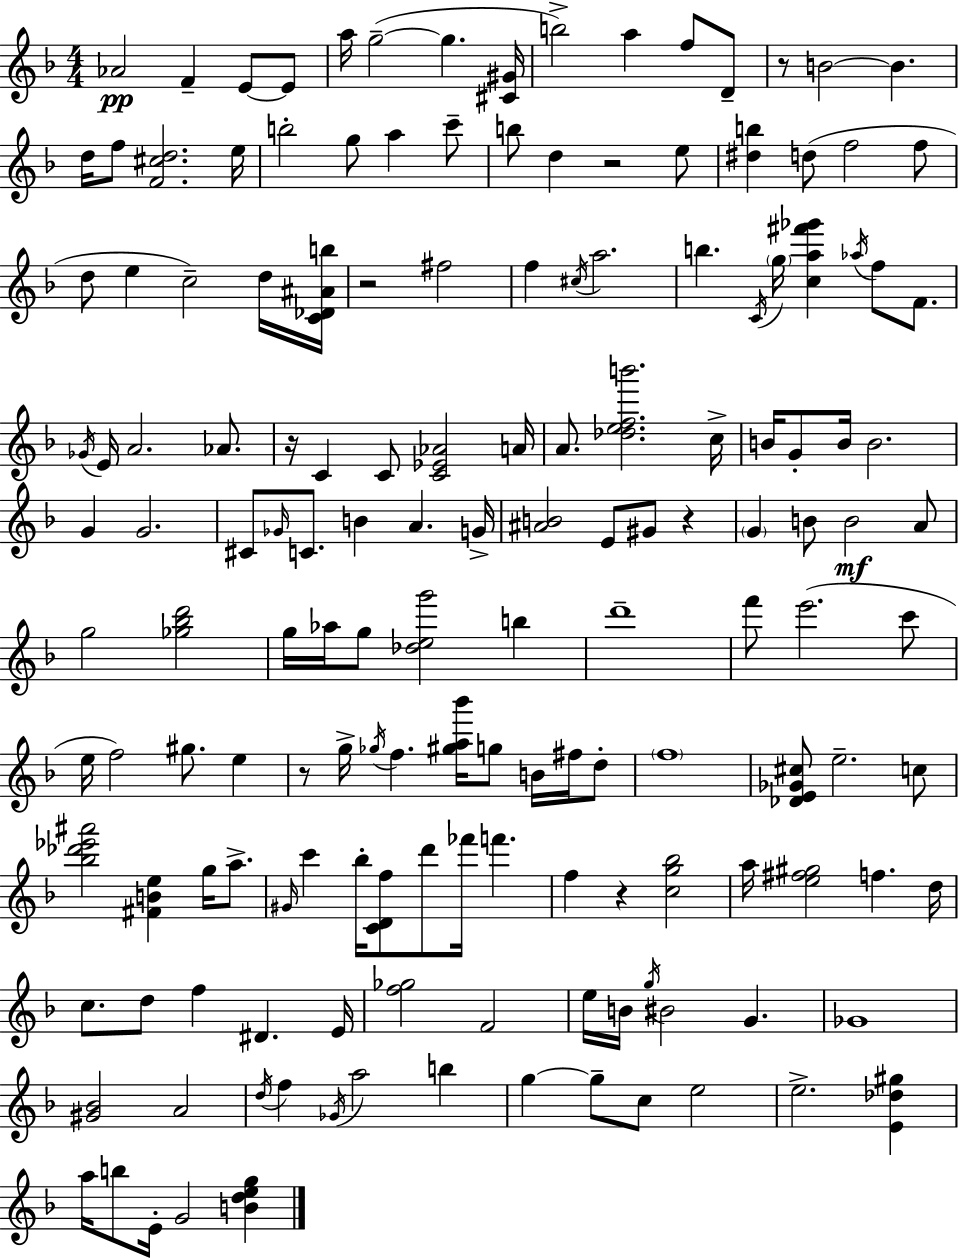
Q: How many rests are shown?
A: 7